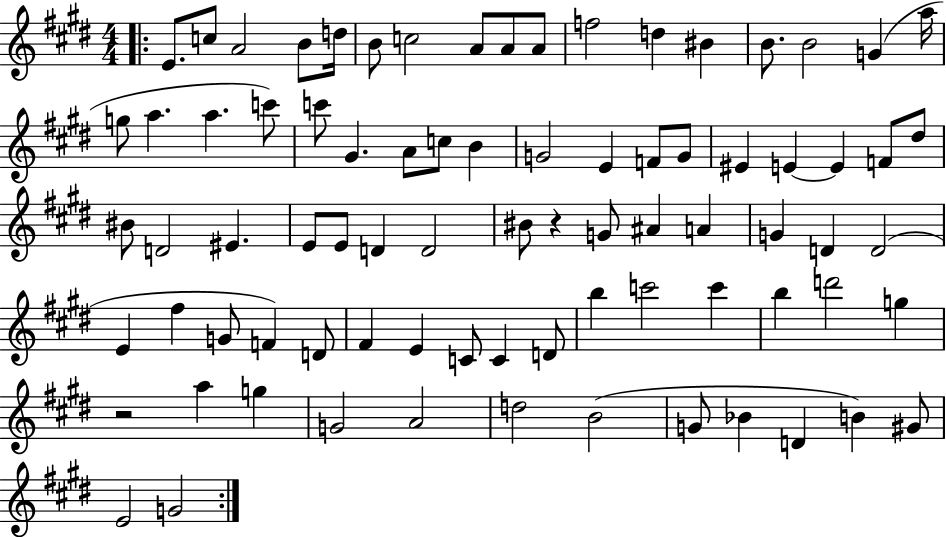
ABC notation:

X:1
T:
M:4/4
L:1/8
K:E
|: E3/2 =c A4 B =d/2 | B =c4 A A A | =f4 =d2 ^B2 | B3/2 B4 (=G2 a/2 |
=g a3 a3 =c') | =c' G3 A =c B2 | =G4 E2 =F =G | ^E2 =E2- =E2 =F d |
^B =D4 ^E3 | E E =D2 =D4 | ^B z2 =G ^A2 =A2 | =G2 =D2 (=D4 |
E2 f2 =G =F2) =D | F2 E2 =C =C2 =D | b2 =c'4 =c'2 | b2 =d'4 =g2 |
z4 a2 =g2 | =G4 A4 | =d4 (B4 | =G _B2 =D2 =B2) ^G |
E4 =G4 :|